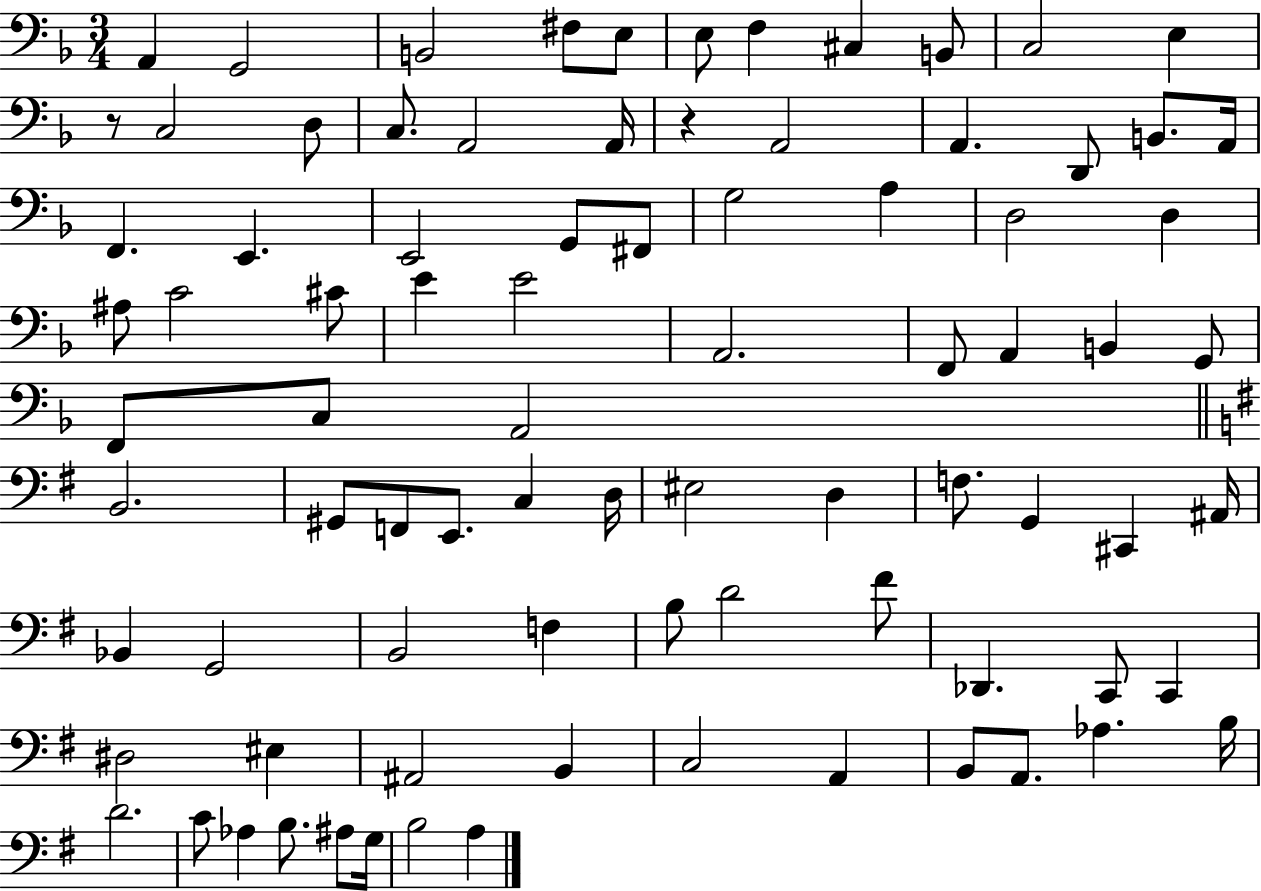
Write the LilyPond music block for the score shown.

{
  \clef bass
  \numericTimeSignature
  \time 3/4
  \key f \major
  a,4 g,2 | b,2 fis8 e8 | e8 f4 cis4 b,8 | c2 e4 | \break r8 c2 d8 | c8. a,2 a,16 | r4 a,2 | a,4. d,8 b,8. a,16 | \break f,4. e,4. | e,2 g,8 fis,8 | g2 a4 | d2 d4 | \break ais8 c'2 cis'8 | e'4 e'2 | a,2. | f,8 a,4 b,4 g,8 | \break f,8 c8 a,2 | \bar "||" \break \key g \major b,2. | gis,8 f,8 e,8. c4 d16 | eis2 d4 | f8. g,4 cis,4 ais,16 | \break bes,4 g,2 | b,2 f4 | b8 d'2 fis'8 | des,4. c,8 c,4 | \break dis2 eis4 | ais,2 b,4 | c2 a,4 | b,8 a,8. aes4. b16 | \break d'2. | c'8 aes4 b8. ais8 g16 | b2 a4 | \bar "|."
}